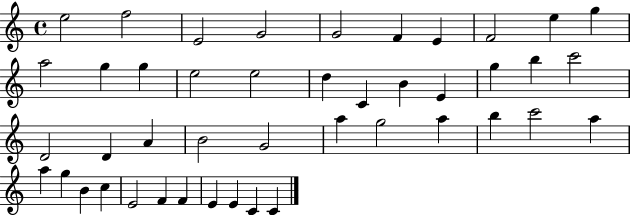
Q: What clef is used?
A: treble